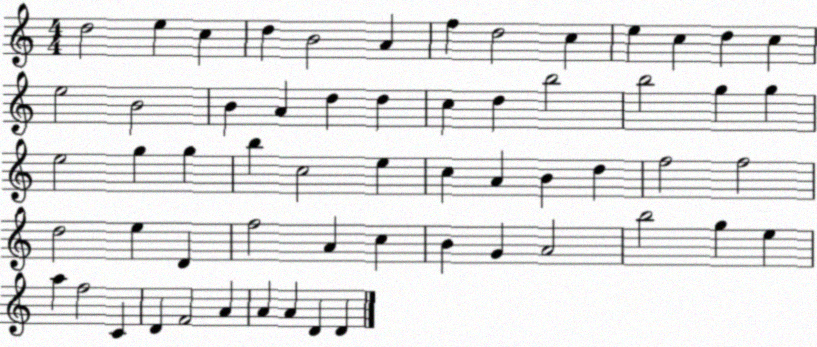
X:1
T:
M:4/4
L:1/8
K:C
d4 e2 c2 | d2 B4 A2 | f2 d4 c2 | e2 c2 d2 c2 |
e4 B4 | B2 A2 d2 d2 | c2 d2 b4 | b4 g2 g2 |
e4 g2 g2 | b2 c4 e2 | c2 A2 B2 d2 | f4 f4 |
d4 e2 D2 | f4 A2 c2 | B2 G2 A4 | b4 g2 e2 |
a2 f4 C2 | D2 F4 A2 | A2 A2 D2 D2 |]